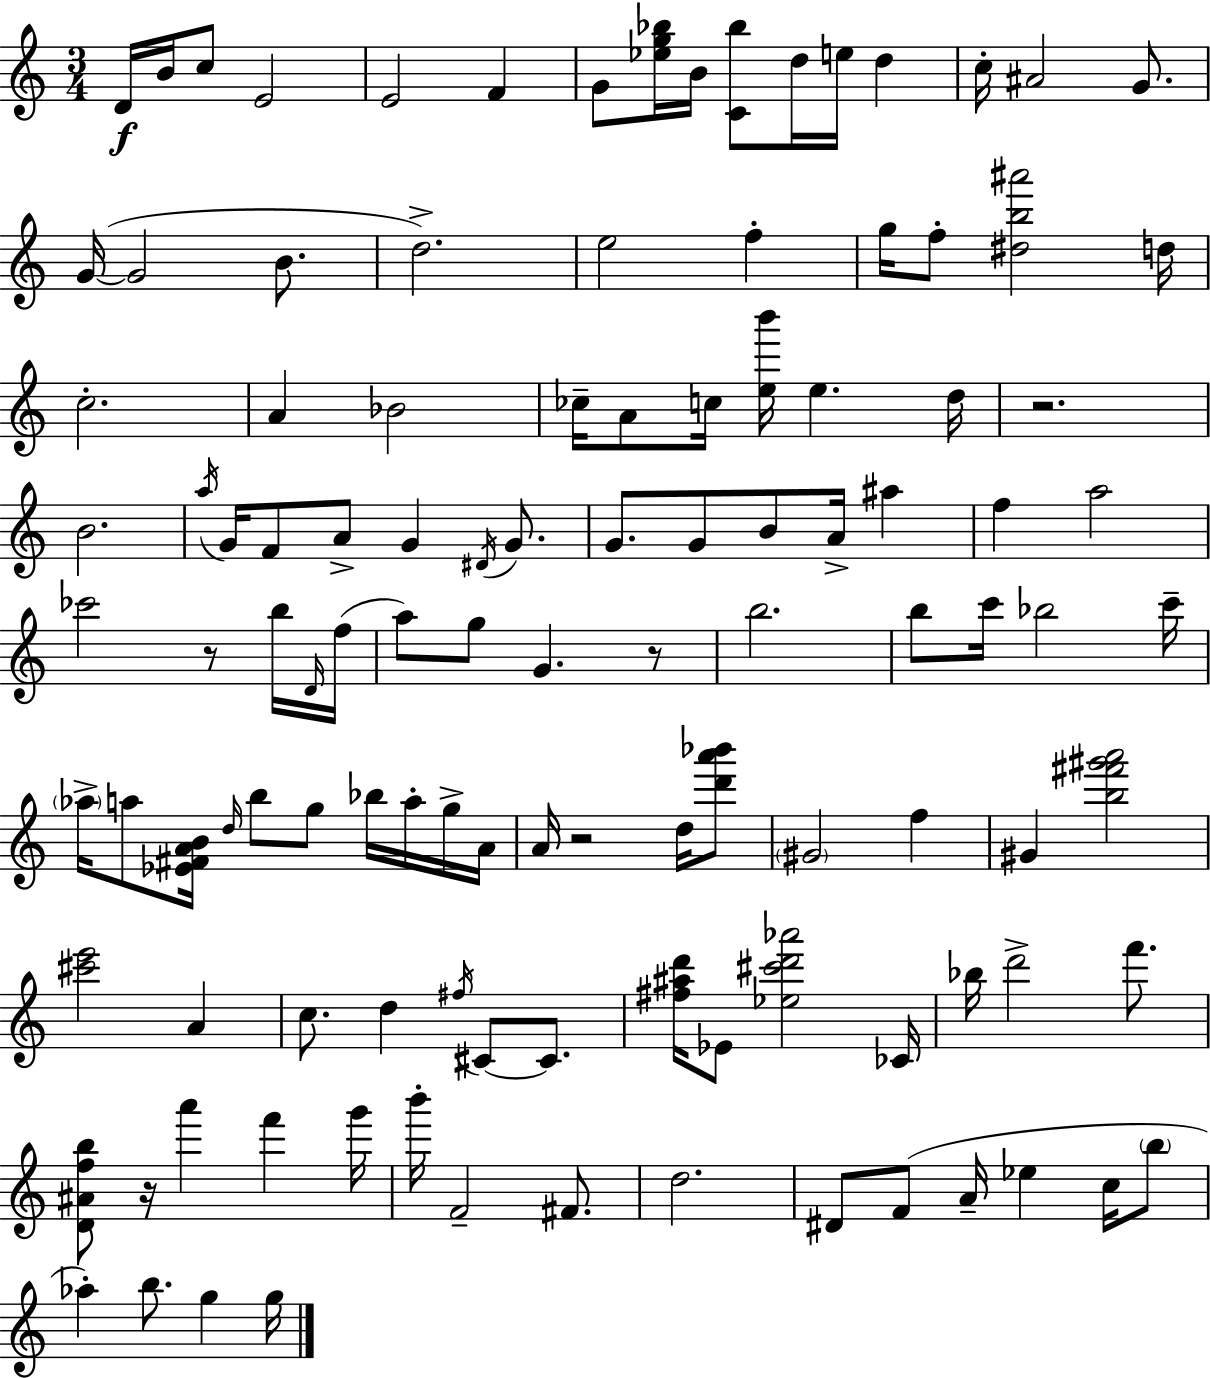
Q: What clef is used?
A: treble